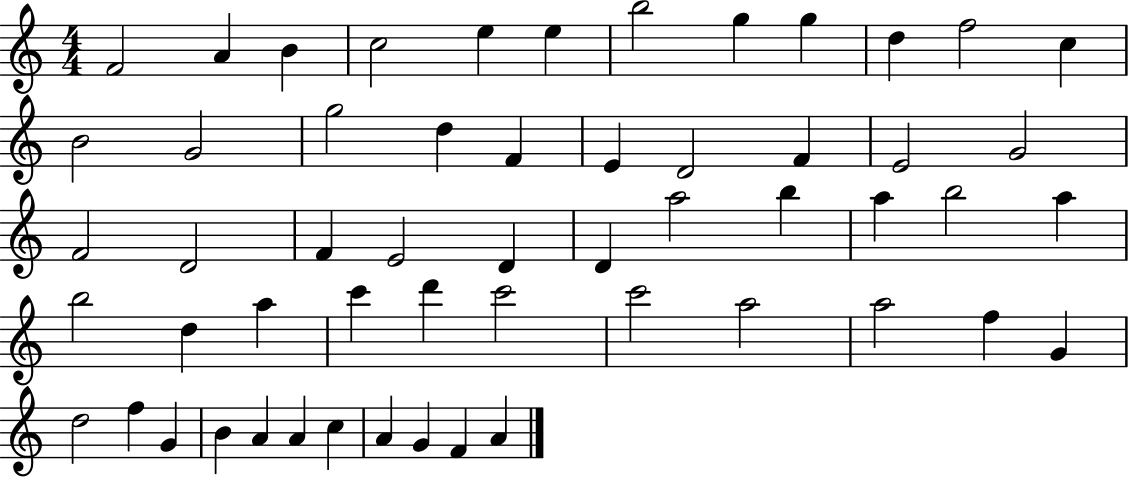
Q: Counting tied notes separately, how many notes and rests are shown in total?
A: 55